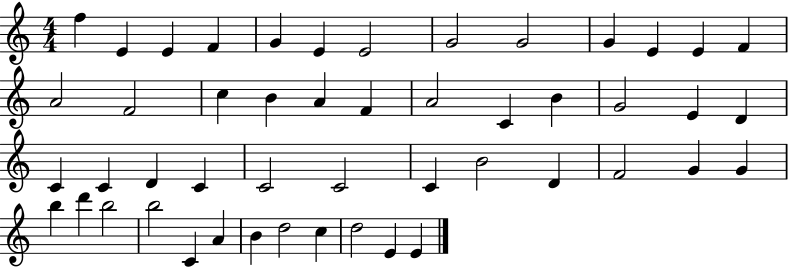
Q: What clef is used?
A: treble